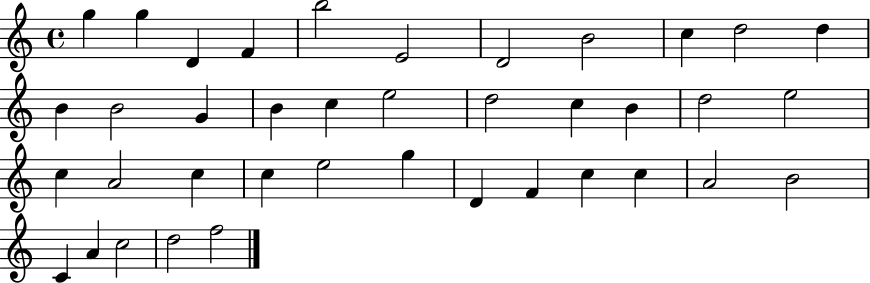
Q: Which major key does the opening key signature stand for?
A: C major